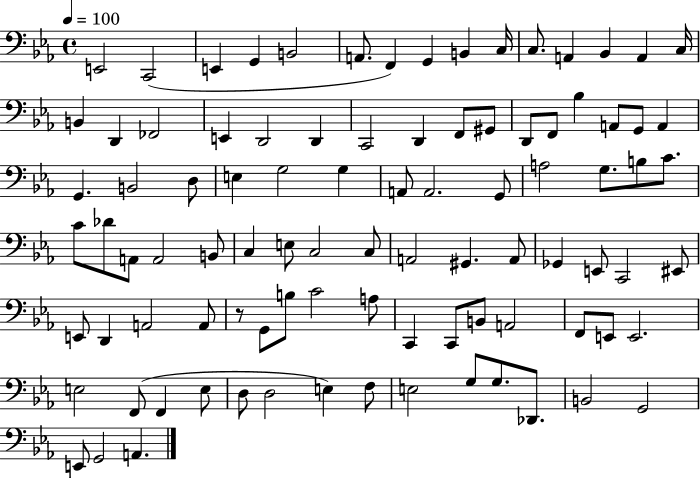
X:1
T:
M:C
L:1/8
Q:1/4=100
K:Eb clef=bass
=E,,4 (C,,4 | =E,,2 G,,2 =B,,4 | =A,,3/2 F,,2) G,,2 =B,,2 C,/2 | C,3/2 =A,,2 B,,2 =A,,2 C,/2 |
=B,,2 D,,2 _F,,4 | =E,,2 D,,4 D,,2 | C,,4 D,,2 F,, ^G,, | D,, F,, B,2 =A,, G,, =A,,2 |
G,,3 =B,,4 D, | =E,2 G,4 G,2 | =A,, =A,,6 G,, | =A,4 G,3/2 =B, C3/2 |
C _D =A,, =A,,4 =B,, | C,2 =E, C,4 C, | =A,,4 ^G,,3 =A,, | _G,,2 =E,, C,,4 ^E,, |
=E,, D,,2 =A,,4 =A,, | z G,, =B, C4 =A, | C,,2 C,, =B,, =A,,4 | F,, =E,, =E,,6 |
=E,4 (F,, F,,2 =E, | D, D,4 =E,2) F, | =E,4 G, G,3/2 _D,,3/2 | =B,,4 G,,4 |
=E,, G,,4 =A,,3 |]